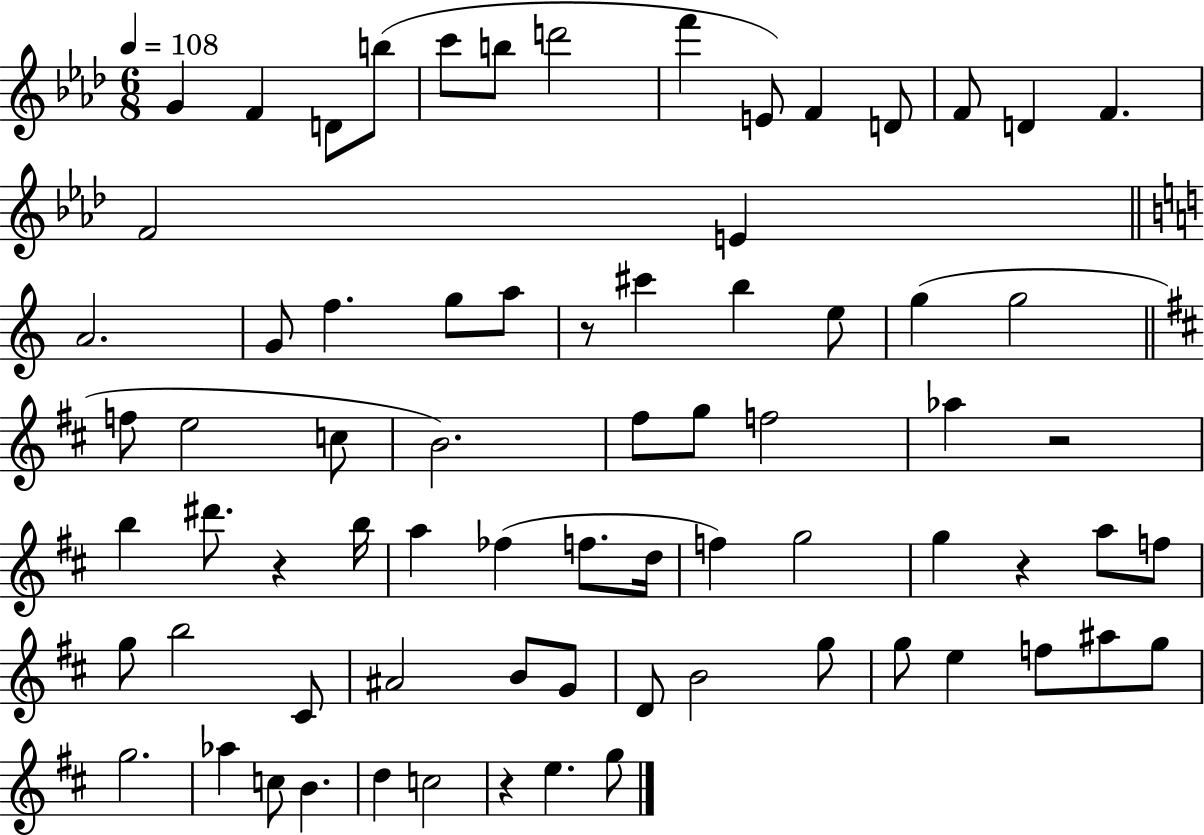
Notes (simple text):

G4/q F4/q D4/e B5/e C6/e B5/e D6/h F6/q E4/e F4/q D4/e F4/e D4/q F4/q. F4/h E4/q A4/h. G4/e F5/q. G5/e A5/e R/e C#6/q B5/q E5/e G5/q G5/h F5/e E5/h C5/e B4/h. F#5/e G5/e F5/h Ab5/q R/h B5/q D#6/e. R/q B5/s A5/q Fb5/q F5/e. D5/s F5/q G5/h G5/q R/q A5/e F5/e G5/e B5/h C#4/e A#4/h B4/e G4/e D4/e B4/h G5/e G5/e E5/q F5/e A#5/e G5/e G5/h. Ab5/q C5/e B4/q. D5/q C5/h R/q E5/q. G5/e